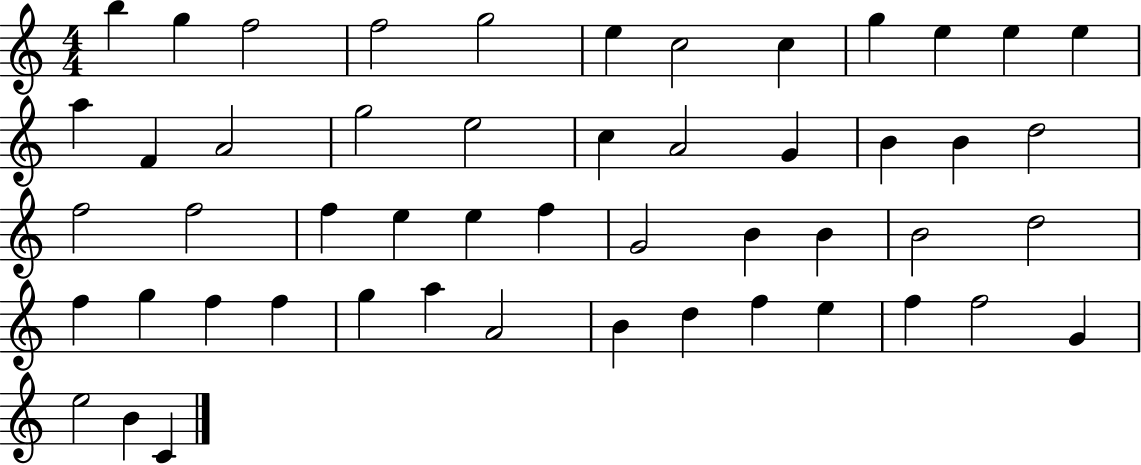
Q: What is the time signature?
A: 4/4